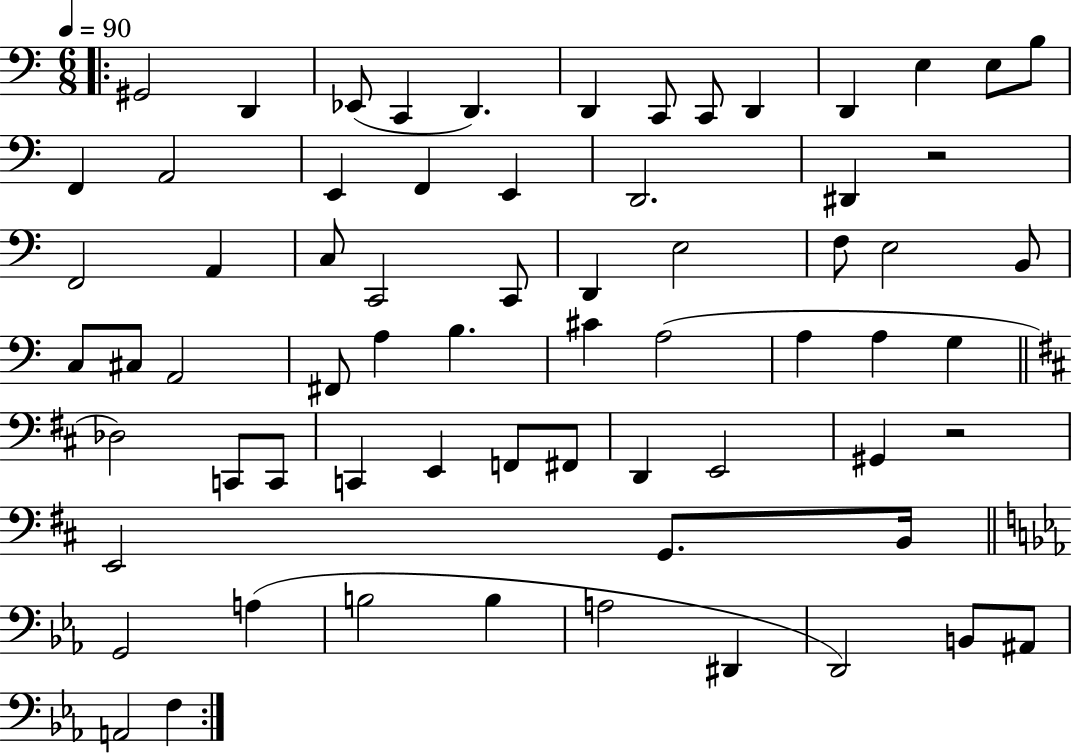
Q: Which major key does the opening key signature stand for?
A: C major